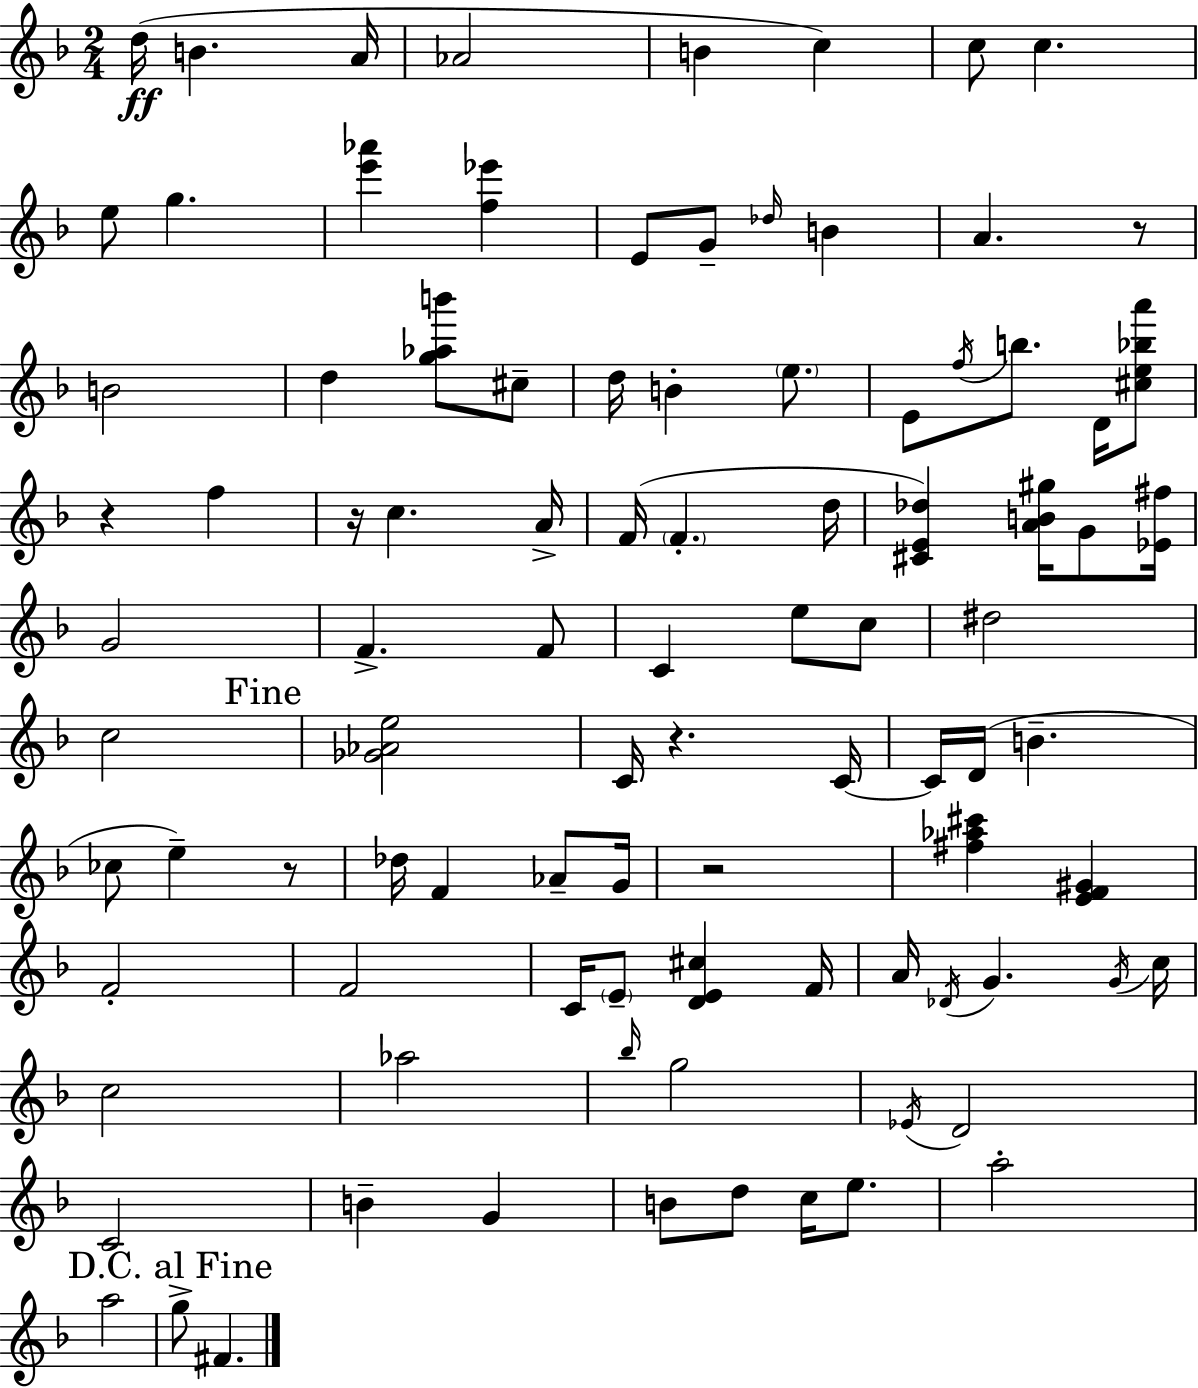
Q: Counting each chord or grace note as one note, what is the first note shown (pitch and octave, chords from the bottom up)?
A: D5